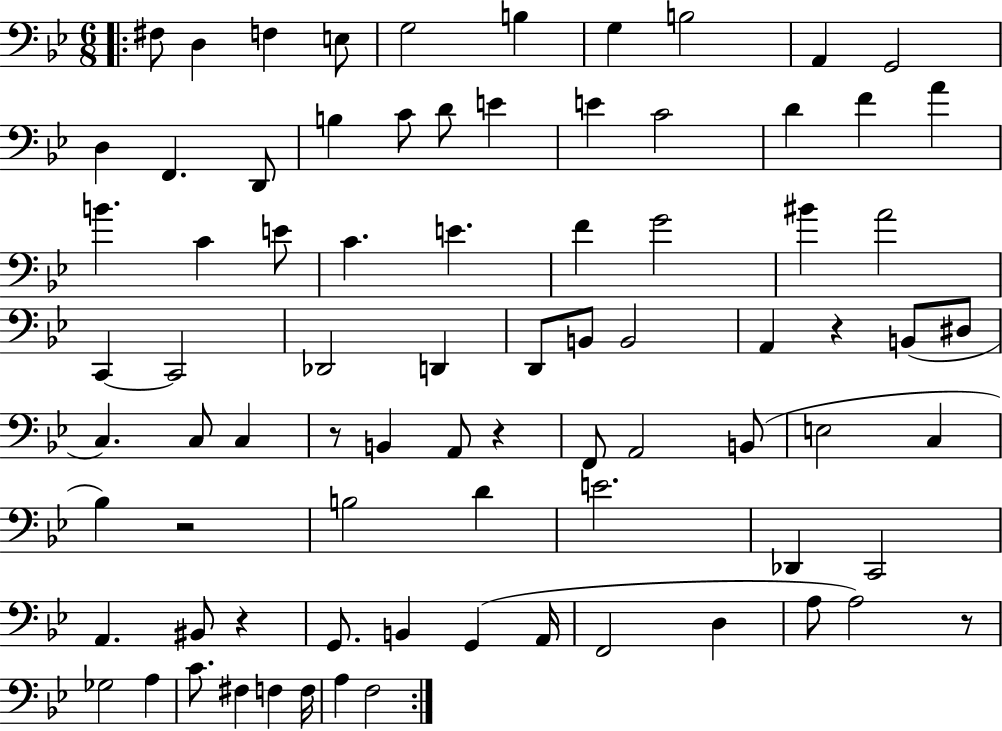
X:1
T:
M:6/8
L:1/8
K:Bb clef=bass
|: ^F, D,2 =F,2 =E, | G,4 =B,2 | G,2 =B,4 | A,,2 G,,4 |
D,2 F,,3 D,, | =B,2 C D =E2 | =E2 C4 | D2 F2 A2 |
=B3 C2 =E | C3 =E3 | F2 G4 | ^B2 A4 |
C,,2- C,,4 | _D,,4 =D,,2 | D,, =B,, =B,,4 | A,,2 z2 (=B,, ^D, |
C,3) C, C,2 | z =B,,2 A,, z2 | F,, A,,4 (=B,, | =E,4 C,2 |
B,2) z4 | =B,4 D2 | =E6 | _D,,2 C,,4 |
A,,3 ^B,, z2 | G,,3/2 =B,,2 (G,,2 A,,/2 | F,,4 D,2 | A, A,4) z |
_G,4 A,2 | C3/2 ^F,2 =F,2 =F,/2 | A,2 F,4 :|